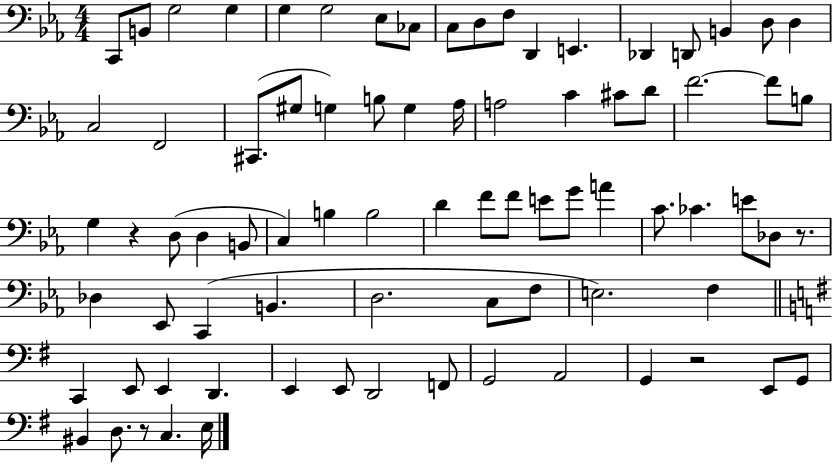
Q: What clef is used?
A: bass